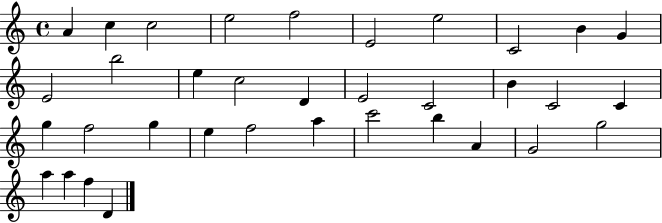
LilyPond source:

{
  \clef treble
  \time 4/4
  \defaultTimeSignature
  \key c \major
  a'4 c''4 c''2 | e''2 f''2 | e'2 e''2 | c'2 b'4 g'4 | \break e'2 b''2 | e''4 c''2 d'4 | e'2 c'2 | b'4 c'2 c'4 | \break g''4 f''2 g''4 | e''4 f''2 a''4 | c'''2 b''4 a'4 | g'2 g''2 | \break a''4 a''4 f''4 d'4 | \bar "|."
}